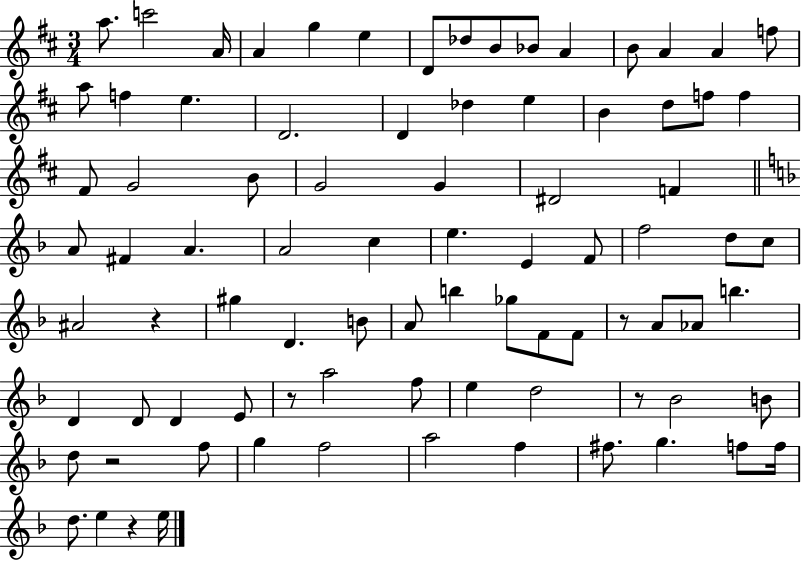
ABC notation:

X:1
T:
M:3/4
L:1/8
K:D
a3/2 =c'4 A/2 | A2 g2 e2 | D _d B _B A2 | B A2 A2 =f |
a =f2 e3 | D6 | D2 _d2 e2 | B2 d =f =f2 |
F G4 B | G4 G2 | ^D4 =F2 ||
K:F
A ^F2 A3 | A4 c2 | e3 E2 F | f4 d c |
^A4 z2 | ^g2 D3 =B | A =b2 _g F F | z A _A =b3 |
D2 D D2 E | z a4 f | e2 d4 | z B4 =B |
d z4 f | g2 f4 | a4 f2 | ^f3/2 g3 =f =f/2 |
d3/2 e2 z2 e/2 |]